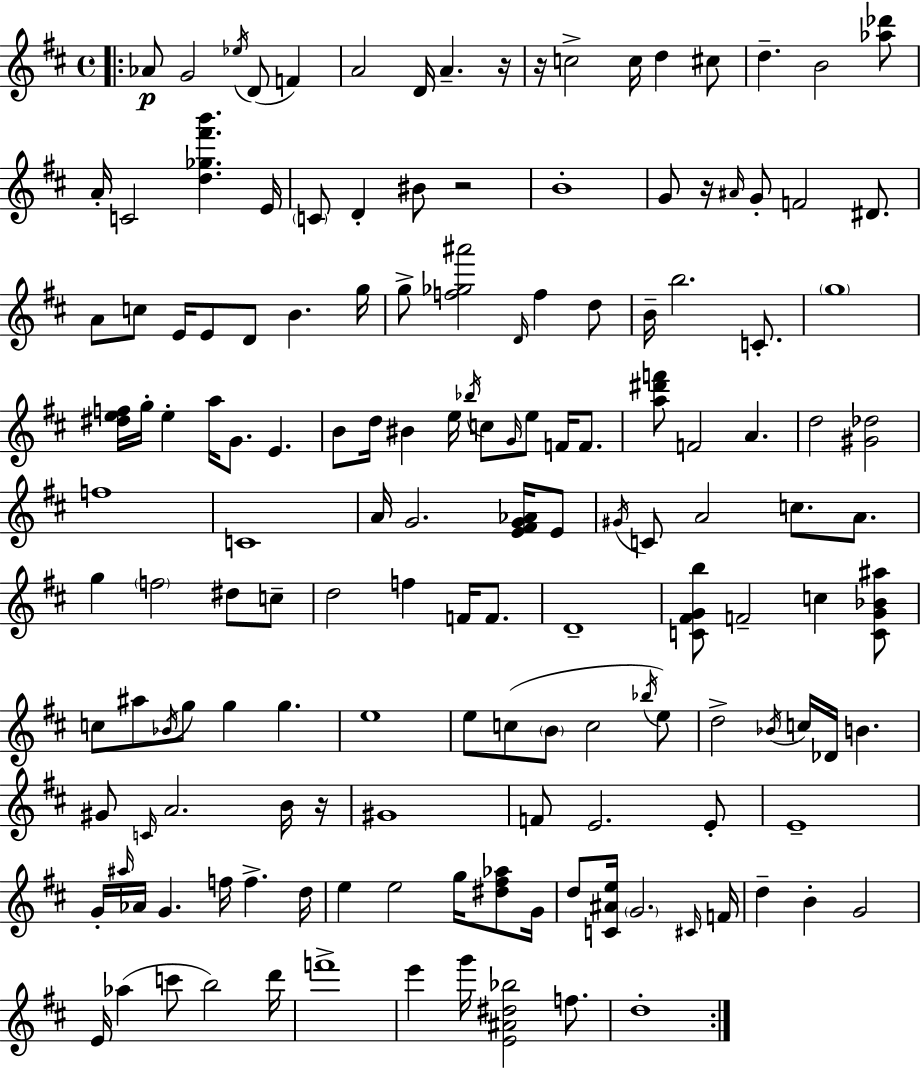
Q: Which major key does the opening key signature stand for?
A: D major